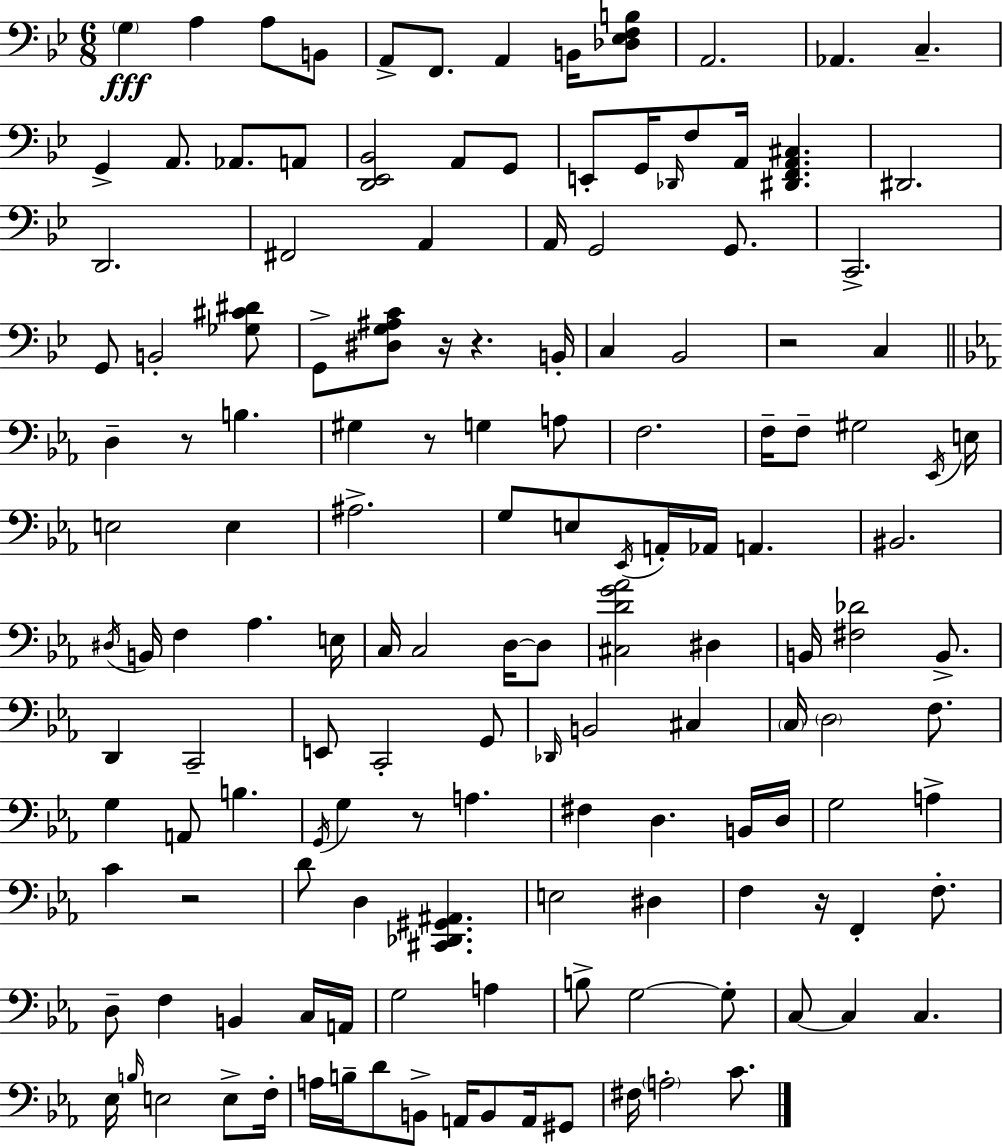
{
  \clef bass
  \numericTimeSignature
  \time 6/8
  \key bes \major
  \parenthesize g4\fff a4 a8 b,8 | a,8-> f,8. a,4 b,16 <des ees f b>8 | a,2. | aes,4. c4.-- | \break g,4-> a,8. aes,8. a,8 | <d, ees, bes,>2 a,8 g,8 | e,8-. g,16 \grace { des,16 } f8 a,16 <dis, f, a, cis>4. | dis,2. | \break d,2. | fis,2 a,4 | a,16 g,2 g,8. | c,2.-> | \break g,8 b,2-. <ges cis' dis'>8 | g,8-> <dis g ais c'>8 r16 r4. b,16-. | c4 bes,2 | r2 c4 | \break \bar "||" \break \key ees \major d4-- r8 b4. | gis4 r8 g4 a8 | f2. | f16-- f8-- gis2 \acciaccatura { ees,16 } e16 | \break e2 e4 | ais2.-> | g8 e8 \acciaccatura { ees,16 } a,16-. aes,16 a,4. | bis,2. | \break \acciaccatura { dis16 } b,16 f4 aes4. e16 | c16 c2 d16~ d8 | <cis d' g' aes'>2 dis4 | b,16 <fis des'>2 b,8.-> | \break d,4 c,2-- | e,8 c,2-. g,8 | \grace { des,16 } b,2 cis4 | \parenthesize c16 \parenthesize d2 f8. | \break g4 a,8 b4. | \acciaccatura { g,16 } g4 r8 a4. | fis4 d4. b,16 d16 | g2 a4-> | \break c'4 r2 | d'8 d4 <cis, des, gis, ais,>4. | e2 dis4 | f4 r16 f,4-. f8.-. | \break d8-- f4 b,4 c16 a,16 | g2 a4 | b8-> g2~ g8-. | c8~ c4 c4. | \break ees16 \grace { b16 } e2 e8-> f16-. | a16 b16-- d'8 b,8-> a,16 b,8 a,16 gis,8 | fis16 \parenthesize a2-. c'8. | \bar "|."
}